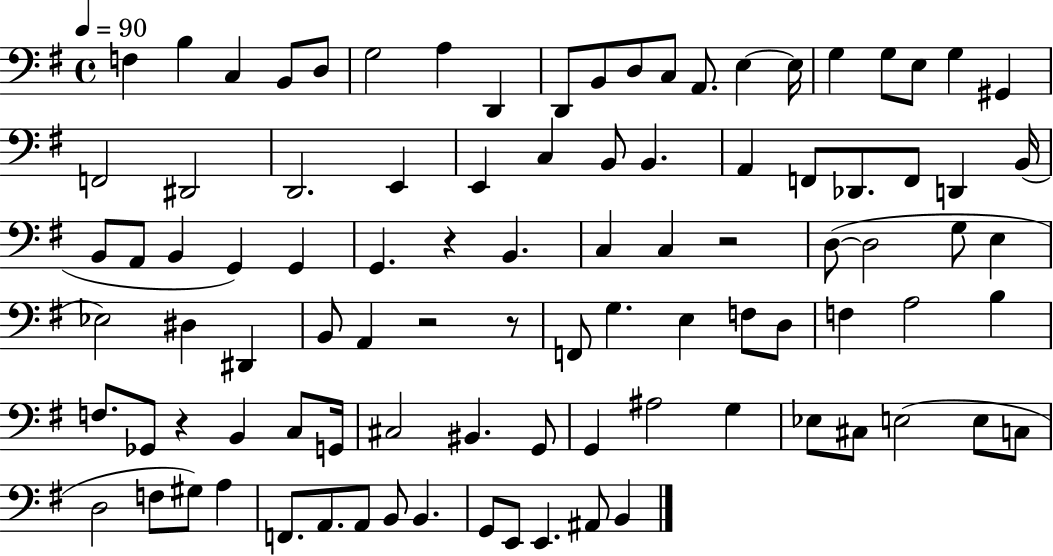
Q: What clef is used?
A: bass